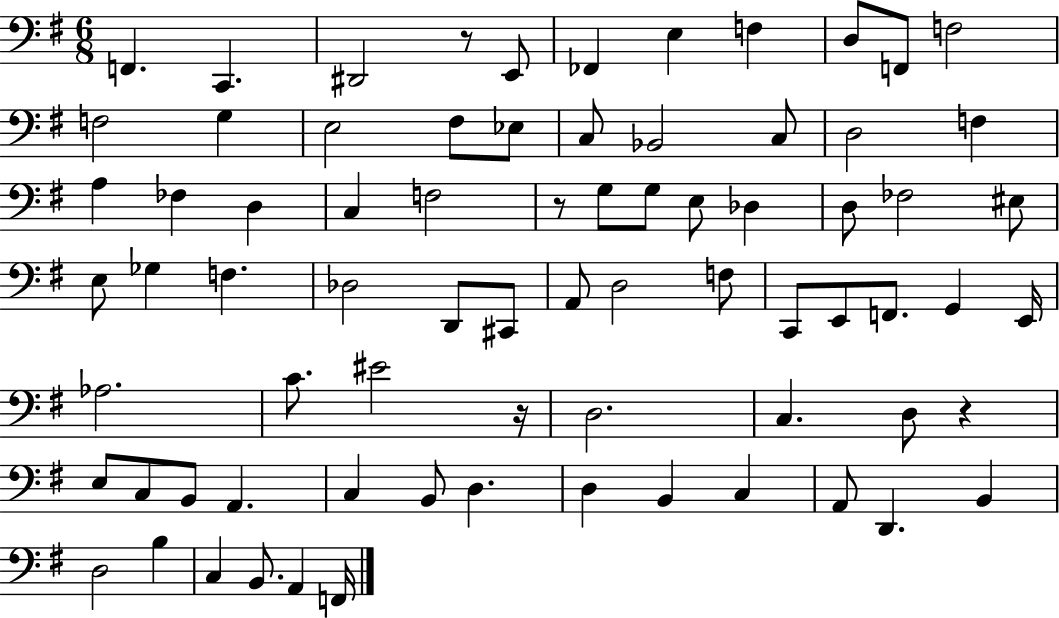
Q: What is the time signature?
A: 6/8